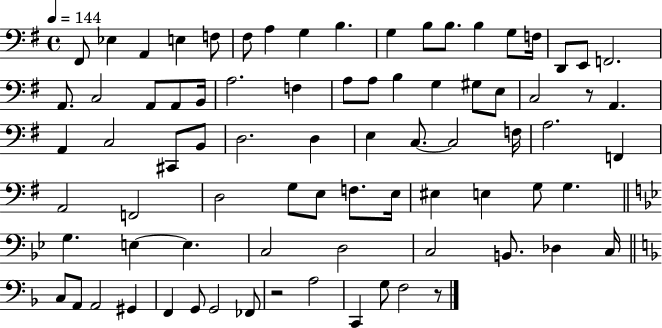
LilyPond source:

{
  \clef bass
  \time 4/4
  \defaultTimeSignature
  \key g \major
  \tempo 4 = 144
  fis,8 ees4 a,4 e4 f8 | fis8 a4 g4 b4. | g4 b8 b8. b4 g8 f16 | d,8 e,8 f,2. | \break a,8. c2 a,8 a,8 b,16 | a2. f4 | a8 a8 b4 g4 gis8 e8 | c2 r8 a,4. | \break a,4 c2 cis,8 b,8 | d2. d4 | e4 c8.~ c2 f16 | a2. f,4 | \break a,2 f,2 | d2 g8 e8 f8. e16 | eis4 e4 g8 g4. | \bar "||" \break \key bes \major g4. e4~ e4. | c2 d2 | c2 b,8. des4 c16 | \bar "||" \break \key d \minor c8 a,8 a,2 gis,4 | f,4 g,8 g,2 fes,8 | r2 a2 | c,4 g8 f2 r8 | \break \bar "|."
}